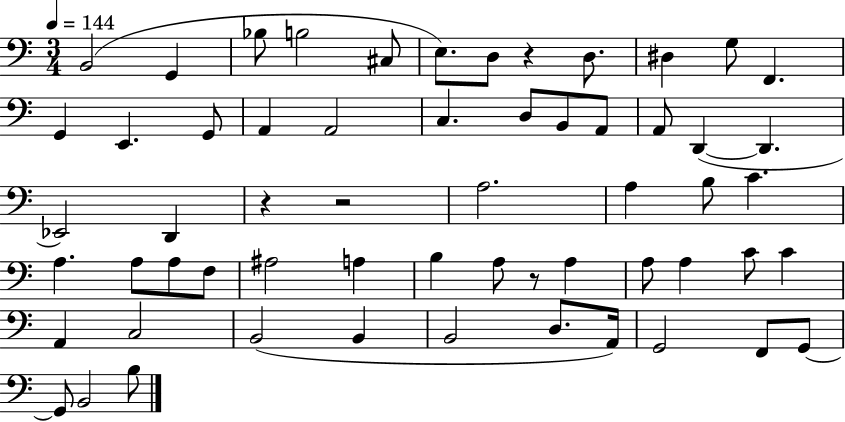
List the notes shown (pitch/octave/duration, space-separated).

B2/h G2/q Bb3/e B3/h C#3/e E3/e. D3/e R/q D3/e. D#3/q G3/e F2/q. G2/q E2/q. G2/e A2/q A2/h C3/q. D3/e B2/e A2/e A2/e D2/q D2/q. Eb2/h D2/q R/q R/h A3/h. A3/q B3/e C4/q. A3/q. A3/e A3/e F3/e A#3/h A3/q B3/q A3/e R/e A3/q A3/e A3/q C4/e C4/q A2/q C3/h B2/h B2/q B2/h D3/e. A2/s G2/h F2/e G2/e G2/e B2/h B3/e